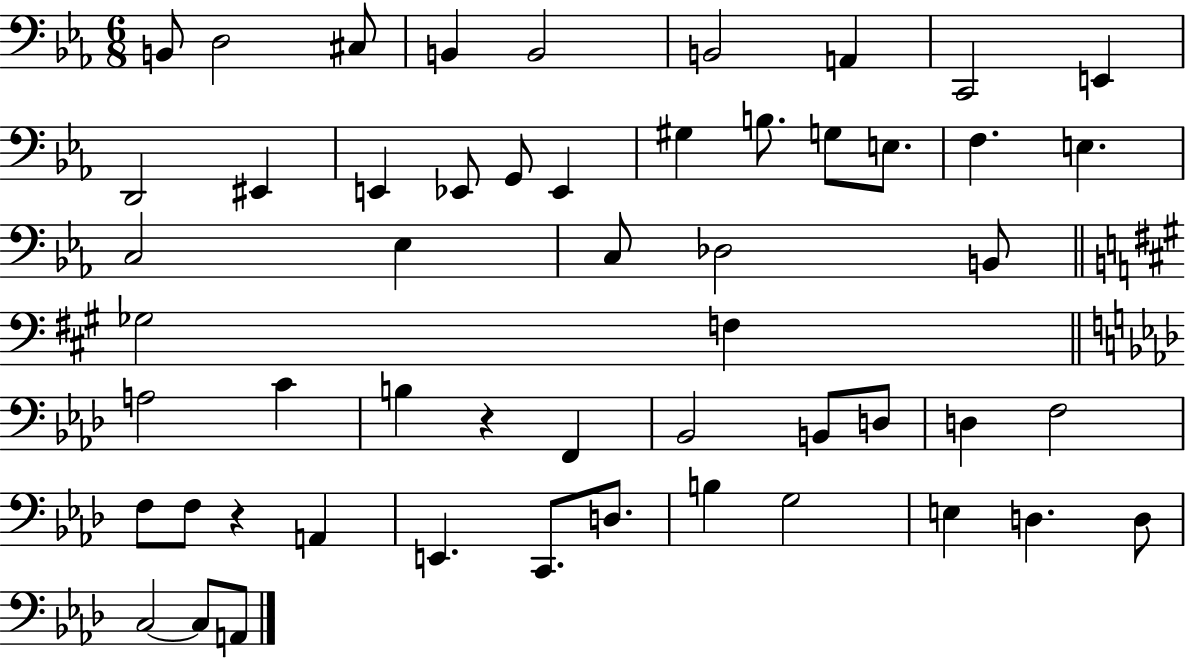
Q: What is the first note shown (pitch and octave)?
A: B2